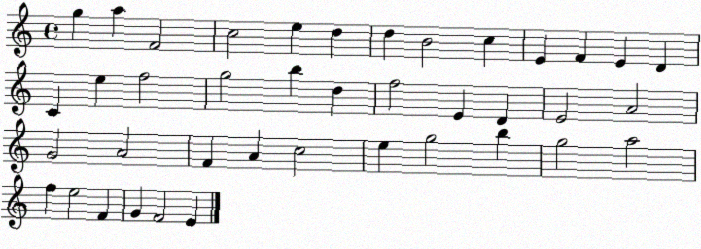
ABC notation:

X:1
T:
M:C
L:1/8
K:C
g2 a2 F4 | c4 e2 d2 | d2 B4 c2 | E2 F2 E2 D2 |
C2 e2 f4 | g4 b2 d2 | f4 E2 D2 | E4 A4 |
G4 A4 | F2 A2 c4 | e2 g4 b2 | g4 a4 |
f2 e4 F2 | G2 F4 E2 |]